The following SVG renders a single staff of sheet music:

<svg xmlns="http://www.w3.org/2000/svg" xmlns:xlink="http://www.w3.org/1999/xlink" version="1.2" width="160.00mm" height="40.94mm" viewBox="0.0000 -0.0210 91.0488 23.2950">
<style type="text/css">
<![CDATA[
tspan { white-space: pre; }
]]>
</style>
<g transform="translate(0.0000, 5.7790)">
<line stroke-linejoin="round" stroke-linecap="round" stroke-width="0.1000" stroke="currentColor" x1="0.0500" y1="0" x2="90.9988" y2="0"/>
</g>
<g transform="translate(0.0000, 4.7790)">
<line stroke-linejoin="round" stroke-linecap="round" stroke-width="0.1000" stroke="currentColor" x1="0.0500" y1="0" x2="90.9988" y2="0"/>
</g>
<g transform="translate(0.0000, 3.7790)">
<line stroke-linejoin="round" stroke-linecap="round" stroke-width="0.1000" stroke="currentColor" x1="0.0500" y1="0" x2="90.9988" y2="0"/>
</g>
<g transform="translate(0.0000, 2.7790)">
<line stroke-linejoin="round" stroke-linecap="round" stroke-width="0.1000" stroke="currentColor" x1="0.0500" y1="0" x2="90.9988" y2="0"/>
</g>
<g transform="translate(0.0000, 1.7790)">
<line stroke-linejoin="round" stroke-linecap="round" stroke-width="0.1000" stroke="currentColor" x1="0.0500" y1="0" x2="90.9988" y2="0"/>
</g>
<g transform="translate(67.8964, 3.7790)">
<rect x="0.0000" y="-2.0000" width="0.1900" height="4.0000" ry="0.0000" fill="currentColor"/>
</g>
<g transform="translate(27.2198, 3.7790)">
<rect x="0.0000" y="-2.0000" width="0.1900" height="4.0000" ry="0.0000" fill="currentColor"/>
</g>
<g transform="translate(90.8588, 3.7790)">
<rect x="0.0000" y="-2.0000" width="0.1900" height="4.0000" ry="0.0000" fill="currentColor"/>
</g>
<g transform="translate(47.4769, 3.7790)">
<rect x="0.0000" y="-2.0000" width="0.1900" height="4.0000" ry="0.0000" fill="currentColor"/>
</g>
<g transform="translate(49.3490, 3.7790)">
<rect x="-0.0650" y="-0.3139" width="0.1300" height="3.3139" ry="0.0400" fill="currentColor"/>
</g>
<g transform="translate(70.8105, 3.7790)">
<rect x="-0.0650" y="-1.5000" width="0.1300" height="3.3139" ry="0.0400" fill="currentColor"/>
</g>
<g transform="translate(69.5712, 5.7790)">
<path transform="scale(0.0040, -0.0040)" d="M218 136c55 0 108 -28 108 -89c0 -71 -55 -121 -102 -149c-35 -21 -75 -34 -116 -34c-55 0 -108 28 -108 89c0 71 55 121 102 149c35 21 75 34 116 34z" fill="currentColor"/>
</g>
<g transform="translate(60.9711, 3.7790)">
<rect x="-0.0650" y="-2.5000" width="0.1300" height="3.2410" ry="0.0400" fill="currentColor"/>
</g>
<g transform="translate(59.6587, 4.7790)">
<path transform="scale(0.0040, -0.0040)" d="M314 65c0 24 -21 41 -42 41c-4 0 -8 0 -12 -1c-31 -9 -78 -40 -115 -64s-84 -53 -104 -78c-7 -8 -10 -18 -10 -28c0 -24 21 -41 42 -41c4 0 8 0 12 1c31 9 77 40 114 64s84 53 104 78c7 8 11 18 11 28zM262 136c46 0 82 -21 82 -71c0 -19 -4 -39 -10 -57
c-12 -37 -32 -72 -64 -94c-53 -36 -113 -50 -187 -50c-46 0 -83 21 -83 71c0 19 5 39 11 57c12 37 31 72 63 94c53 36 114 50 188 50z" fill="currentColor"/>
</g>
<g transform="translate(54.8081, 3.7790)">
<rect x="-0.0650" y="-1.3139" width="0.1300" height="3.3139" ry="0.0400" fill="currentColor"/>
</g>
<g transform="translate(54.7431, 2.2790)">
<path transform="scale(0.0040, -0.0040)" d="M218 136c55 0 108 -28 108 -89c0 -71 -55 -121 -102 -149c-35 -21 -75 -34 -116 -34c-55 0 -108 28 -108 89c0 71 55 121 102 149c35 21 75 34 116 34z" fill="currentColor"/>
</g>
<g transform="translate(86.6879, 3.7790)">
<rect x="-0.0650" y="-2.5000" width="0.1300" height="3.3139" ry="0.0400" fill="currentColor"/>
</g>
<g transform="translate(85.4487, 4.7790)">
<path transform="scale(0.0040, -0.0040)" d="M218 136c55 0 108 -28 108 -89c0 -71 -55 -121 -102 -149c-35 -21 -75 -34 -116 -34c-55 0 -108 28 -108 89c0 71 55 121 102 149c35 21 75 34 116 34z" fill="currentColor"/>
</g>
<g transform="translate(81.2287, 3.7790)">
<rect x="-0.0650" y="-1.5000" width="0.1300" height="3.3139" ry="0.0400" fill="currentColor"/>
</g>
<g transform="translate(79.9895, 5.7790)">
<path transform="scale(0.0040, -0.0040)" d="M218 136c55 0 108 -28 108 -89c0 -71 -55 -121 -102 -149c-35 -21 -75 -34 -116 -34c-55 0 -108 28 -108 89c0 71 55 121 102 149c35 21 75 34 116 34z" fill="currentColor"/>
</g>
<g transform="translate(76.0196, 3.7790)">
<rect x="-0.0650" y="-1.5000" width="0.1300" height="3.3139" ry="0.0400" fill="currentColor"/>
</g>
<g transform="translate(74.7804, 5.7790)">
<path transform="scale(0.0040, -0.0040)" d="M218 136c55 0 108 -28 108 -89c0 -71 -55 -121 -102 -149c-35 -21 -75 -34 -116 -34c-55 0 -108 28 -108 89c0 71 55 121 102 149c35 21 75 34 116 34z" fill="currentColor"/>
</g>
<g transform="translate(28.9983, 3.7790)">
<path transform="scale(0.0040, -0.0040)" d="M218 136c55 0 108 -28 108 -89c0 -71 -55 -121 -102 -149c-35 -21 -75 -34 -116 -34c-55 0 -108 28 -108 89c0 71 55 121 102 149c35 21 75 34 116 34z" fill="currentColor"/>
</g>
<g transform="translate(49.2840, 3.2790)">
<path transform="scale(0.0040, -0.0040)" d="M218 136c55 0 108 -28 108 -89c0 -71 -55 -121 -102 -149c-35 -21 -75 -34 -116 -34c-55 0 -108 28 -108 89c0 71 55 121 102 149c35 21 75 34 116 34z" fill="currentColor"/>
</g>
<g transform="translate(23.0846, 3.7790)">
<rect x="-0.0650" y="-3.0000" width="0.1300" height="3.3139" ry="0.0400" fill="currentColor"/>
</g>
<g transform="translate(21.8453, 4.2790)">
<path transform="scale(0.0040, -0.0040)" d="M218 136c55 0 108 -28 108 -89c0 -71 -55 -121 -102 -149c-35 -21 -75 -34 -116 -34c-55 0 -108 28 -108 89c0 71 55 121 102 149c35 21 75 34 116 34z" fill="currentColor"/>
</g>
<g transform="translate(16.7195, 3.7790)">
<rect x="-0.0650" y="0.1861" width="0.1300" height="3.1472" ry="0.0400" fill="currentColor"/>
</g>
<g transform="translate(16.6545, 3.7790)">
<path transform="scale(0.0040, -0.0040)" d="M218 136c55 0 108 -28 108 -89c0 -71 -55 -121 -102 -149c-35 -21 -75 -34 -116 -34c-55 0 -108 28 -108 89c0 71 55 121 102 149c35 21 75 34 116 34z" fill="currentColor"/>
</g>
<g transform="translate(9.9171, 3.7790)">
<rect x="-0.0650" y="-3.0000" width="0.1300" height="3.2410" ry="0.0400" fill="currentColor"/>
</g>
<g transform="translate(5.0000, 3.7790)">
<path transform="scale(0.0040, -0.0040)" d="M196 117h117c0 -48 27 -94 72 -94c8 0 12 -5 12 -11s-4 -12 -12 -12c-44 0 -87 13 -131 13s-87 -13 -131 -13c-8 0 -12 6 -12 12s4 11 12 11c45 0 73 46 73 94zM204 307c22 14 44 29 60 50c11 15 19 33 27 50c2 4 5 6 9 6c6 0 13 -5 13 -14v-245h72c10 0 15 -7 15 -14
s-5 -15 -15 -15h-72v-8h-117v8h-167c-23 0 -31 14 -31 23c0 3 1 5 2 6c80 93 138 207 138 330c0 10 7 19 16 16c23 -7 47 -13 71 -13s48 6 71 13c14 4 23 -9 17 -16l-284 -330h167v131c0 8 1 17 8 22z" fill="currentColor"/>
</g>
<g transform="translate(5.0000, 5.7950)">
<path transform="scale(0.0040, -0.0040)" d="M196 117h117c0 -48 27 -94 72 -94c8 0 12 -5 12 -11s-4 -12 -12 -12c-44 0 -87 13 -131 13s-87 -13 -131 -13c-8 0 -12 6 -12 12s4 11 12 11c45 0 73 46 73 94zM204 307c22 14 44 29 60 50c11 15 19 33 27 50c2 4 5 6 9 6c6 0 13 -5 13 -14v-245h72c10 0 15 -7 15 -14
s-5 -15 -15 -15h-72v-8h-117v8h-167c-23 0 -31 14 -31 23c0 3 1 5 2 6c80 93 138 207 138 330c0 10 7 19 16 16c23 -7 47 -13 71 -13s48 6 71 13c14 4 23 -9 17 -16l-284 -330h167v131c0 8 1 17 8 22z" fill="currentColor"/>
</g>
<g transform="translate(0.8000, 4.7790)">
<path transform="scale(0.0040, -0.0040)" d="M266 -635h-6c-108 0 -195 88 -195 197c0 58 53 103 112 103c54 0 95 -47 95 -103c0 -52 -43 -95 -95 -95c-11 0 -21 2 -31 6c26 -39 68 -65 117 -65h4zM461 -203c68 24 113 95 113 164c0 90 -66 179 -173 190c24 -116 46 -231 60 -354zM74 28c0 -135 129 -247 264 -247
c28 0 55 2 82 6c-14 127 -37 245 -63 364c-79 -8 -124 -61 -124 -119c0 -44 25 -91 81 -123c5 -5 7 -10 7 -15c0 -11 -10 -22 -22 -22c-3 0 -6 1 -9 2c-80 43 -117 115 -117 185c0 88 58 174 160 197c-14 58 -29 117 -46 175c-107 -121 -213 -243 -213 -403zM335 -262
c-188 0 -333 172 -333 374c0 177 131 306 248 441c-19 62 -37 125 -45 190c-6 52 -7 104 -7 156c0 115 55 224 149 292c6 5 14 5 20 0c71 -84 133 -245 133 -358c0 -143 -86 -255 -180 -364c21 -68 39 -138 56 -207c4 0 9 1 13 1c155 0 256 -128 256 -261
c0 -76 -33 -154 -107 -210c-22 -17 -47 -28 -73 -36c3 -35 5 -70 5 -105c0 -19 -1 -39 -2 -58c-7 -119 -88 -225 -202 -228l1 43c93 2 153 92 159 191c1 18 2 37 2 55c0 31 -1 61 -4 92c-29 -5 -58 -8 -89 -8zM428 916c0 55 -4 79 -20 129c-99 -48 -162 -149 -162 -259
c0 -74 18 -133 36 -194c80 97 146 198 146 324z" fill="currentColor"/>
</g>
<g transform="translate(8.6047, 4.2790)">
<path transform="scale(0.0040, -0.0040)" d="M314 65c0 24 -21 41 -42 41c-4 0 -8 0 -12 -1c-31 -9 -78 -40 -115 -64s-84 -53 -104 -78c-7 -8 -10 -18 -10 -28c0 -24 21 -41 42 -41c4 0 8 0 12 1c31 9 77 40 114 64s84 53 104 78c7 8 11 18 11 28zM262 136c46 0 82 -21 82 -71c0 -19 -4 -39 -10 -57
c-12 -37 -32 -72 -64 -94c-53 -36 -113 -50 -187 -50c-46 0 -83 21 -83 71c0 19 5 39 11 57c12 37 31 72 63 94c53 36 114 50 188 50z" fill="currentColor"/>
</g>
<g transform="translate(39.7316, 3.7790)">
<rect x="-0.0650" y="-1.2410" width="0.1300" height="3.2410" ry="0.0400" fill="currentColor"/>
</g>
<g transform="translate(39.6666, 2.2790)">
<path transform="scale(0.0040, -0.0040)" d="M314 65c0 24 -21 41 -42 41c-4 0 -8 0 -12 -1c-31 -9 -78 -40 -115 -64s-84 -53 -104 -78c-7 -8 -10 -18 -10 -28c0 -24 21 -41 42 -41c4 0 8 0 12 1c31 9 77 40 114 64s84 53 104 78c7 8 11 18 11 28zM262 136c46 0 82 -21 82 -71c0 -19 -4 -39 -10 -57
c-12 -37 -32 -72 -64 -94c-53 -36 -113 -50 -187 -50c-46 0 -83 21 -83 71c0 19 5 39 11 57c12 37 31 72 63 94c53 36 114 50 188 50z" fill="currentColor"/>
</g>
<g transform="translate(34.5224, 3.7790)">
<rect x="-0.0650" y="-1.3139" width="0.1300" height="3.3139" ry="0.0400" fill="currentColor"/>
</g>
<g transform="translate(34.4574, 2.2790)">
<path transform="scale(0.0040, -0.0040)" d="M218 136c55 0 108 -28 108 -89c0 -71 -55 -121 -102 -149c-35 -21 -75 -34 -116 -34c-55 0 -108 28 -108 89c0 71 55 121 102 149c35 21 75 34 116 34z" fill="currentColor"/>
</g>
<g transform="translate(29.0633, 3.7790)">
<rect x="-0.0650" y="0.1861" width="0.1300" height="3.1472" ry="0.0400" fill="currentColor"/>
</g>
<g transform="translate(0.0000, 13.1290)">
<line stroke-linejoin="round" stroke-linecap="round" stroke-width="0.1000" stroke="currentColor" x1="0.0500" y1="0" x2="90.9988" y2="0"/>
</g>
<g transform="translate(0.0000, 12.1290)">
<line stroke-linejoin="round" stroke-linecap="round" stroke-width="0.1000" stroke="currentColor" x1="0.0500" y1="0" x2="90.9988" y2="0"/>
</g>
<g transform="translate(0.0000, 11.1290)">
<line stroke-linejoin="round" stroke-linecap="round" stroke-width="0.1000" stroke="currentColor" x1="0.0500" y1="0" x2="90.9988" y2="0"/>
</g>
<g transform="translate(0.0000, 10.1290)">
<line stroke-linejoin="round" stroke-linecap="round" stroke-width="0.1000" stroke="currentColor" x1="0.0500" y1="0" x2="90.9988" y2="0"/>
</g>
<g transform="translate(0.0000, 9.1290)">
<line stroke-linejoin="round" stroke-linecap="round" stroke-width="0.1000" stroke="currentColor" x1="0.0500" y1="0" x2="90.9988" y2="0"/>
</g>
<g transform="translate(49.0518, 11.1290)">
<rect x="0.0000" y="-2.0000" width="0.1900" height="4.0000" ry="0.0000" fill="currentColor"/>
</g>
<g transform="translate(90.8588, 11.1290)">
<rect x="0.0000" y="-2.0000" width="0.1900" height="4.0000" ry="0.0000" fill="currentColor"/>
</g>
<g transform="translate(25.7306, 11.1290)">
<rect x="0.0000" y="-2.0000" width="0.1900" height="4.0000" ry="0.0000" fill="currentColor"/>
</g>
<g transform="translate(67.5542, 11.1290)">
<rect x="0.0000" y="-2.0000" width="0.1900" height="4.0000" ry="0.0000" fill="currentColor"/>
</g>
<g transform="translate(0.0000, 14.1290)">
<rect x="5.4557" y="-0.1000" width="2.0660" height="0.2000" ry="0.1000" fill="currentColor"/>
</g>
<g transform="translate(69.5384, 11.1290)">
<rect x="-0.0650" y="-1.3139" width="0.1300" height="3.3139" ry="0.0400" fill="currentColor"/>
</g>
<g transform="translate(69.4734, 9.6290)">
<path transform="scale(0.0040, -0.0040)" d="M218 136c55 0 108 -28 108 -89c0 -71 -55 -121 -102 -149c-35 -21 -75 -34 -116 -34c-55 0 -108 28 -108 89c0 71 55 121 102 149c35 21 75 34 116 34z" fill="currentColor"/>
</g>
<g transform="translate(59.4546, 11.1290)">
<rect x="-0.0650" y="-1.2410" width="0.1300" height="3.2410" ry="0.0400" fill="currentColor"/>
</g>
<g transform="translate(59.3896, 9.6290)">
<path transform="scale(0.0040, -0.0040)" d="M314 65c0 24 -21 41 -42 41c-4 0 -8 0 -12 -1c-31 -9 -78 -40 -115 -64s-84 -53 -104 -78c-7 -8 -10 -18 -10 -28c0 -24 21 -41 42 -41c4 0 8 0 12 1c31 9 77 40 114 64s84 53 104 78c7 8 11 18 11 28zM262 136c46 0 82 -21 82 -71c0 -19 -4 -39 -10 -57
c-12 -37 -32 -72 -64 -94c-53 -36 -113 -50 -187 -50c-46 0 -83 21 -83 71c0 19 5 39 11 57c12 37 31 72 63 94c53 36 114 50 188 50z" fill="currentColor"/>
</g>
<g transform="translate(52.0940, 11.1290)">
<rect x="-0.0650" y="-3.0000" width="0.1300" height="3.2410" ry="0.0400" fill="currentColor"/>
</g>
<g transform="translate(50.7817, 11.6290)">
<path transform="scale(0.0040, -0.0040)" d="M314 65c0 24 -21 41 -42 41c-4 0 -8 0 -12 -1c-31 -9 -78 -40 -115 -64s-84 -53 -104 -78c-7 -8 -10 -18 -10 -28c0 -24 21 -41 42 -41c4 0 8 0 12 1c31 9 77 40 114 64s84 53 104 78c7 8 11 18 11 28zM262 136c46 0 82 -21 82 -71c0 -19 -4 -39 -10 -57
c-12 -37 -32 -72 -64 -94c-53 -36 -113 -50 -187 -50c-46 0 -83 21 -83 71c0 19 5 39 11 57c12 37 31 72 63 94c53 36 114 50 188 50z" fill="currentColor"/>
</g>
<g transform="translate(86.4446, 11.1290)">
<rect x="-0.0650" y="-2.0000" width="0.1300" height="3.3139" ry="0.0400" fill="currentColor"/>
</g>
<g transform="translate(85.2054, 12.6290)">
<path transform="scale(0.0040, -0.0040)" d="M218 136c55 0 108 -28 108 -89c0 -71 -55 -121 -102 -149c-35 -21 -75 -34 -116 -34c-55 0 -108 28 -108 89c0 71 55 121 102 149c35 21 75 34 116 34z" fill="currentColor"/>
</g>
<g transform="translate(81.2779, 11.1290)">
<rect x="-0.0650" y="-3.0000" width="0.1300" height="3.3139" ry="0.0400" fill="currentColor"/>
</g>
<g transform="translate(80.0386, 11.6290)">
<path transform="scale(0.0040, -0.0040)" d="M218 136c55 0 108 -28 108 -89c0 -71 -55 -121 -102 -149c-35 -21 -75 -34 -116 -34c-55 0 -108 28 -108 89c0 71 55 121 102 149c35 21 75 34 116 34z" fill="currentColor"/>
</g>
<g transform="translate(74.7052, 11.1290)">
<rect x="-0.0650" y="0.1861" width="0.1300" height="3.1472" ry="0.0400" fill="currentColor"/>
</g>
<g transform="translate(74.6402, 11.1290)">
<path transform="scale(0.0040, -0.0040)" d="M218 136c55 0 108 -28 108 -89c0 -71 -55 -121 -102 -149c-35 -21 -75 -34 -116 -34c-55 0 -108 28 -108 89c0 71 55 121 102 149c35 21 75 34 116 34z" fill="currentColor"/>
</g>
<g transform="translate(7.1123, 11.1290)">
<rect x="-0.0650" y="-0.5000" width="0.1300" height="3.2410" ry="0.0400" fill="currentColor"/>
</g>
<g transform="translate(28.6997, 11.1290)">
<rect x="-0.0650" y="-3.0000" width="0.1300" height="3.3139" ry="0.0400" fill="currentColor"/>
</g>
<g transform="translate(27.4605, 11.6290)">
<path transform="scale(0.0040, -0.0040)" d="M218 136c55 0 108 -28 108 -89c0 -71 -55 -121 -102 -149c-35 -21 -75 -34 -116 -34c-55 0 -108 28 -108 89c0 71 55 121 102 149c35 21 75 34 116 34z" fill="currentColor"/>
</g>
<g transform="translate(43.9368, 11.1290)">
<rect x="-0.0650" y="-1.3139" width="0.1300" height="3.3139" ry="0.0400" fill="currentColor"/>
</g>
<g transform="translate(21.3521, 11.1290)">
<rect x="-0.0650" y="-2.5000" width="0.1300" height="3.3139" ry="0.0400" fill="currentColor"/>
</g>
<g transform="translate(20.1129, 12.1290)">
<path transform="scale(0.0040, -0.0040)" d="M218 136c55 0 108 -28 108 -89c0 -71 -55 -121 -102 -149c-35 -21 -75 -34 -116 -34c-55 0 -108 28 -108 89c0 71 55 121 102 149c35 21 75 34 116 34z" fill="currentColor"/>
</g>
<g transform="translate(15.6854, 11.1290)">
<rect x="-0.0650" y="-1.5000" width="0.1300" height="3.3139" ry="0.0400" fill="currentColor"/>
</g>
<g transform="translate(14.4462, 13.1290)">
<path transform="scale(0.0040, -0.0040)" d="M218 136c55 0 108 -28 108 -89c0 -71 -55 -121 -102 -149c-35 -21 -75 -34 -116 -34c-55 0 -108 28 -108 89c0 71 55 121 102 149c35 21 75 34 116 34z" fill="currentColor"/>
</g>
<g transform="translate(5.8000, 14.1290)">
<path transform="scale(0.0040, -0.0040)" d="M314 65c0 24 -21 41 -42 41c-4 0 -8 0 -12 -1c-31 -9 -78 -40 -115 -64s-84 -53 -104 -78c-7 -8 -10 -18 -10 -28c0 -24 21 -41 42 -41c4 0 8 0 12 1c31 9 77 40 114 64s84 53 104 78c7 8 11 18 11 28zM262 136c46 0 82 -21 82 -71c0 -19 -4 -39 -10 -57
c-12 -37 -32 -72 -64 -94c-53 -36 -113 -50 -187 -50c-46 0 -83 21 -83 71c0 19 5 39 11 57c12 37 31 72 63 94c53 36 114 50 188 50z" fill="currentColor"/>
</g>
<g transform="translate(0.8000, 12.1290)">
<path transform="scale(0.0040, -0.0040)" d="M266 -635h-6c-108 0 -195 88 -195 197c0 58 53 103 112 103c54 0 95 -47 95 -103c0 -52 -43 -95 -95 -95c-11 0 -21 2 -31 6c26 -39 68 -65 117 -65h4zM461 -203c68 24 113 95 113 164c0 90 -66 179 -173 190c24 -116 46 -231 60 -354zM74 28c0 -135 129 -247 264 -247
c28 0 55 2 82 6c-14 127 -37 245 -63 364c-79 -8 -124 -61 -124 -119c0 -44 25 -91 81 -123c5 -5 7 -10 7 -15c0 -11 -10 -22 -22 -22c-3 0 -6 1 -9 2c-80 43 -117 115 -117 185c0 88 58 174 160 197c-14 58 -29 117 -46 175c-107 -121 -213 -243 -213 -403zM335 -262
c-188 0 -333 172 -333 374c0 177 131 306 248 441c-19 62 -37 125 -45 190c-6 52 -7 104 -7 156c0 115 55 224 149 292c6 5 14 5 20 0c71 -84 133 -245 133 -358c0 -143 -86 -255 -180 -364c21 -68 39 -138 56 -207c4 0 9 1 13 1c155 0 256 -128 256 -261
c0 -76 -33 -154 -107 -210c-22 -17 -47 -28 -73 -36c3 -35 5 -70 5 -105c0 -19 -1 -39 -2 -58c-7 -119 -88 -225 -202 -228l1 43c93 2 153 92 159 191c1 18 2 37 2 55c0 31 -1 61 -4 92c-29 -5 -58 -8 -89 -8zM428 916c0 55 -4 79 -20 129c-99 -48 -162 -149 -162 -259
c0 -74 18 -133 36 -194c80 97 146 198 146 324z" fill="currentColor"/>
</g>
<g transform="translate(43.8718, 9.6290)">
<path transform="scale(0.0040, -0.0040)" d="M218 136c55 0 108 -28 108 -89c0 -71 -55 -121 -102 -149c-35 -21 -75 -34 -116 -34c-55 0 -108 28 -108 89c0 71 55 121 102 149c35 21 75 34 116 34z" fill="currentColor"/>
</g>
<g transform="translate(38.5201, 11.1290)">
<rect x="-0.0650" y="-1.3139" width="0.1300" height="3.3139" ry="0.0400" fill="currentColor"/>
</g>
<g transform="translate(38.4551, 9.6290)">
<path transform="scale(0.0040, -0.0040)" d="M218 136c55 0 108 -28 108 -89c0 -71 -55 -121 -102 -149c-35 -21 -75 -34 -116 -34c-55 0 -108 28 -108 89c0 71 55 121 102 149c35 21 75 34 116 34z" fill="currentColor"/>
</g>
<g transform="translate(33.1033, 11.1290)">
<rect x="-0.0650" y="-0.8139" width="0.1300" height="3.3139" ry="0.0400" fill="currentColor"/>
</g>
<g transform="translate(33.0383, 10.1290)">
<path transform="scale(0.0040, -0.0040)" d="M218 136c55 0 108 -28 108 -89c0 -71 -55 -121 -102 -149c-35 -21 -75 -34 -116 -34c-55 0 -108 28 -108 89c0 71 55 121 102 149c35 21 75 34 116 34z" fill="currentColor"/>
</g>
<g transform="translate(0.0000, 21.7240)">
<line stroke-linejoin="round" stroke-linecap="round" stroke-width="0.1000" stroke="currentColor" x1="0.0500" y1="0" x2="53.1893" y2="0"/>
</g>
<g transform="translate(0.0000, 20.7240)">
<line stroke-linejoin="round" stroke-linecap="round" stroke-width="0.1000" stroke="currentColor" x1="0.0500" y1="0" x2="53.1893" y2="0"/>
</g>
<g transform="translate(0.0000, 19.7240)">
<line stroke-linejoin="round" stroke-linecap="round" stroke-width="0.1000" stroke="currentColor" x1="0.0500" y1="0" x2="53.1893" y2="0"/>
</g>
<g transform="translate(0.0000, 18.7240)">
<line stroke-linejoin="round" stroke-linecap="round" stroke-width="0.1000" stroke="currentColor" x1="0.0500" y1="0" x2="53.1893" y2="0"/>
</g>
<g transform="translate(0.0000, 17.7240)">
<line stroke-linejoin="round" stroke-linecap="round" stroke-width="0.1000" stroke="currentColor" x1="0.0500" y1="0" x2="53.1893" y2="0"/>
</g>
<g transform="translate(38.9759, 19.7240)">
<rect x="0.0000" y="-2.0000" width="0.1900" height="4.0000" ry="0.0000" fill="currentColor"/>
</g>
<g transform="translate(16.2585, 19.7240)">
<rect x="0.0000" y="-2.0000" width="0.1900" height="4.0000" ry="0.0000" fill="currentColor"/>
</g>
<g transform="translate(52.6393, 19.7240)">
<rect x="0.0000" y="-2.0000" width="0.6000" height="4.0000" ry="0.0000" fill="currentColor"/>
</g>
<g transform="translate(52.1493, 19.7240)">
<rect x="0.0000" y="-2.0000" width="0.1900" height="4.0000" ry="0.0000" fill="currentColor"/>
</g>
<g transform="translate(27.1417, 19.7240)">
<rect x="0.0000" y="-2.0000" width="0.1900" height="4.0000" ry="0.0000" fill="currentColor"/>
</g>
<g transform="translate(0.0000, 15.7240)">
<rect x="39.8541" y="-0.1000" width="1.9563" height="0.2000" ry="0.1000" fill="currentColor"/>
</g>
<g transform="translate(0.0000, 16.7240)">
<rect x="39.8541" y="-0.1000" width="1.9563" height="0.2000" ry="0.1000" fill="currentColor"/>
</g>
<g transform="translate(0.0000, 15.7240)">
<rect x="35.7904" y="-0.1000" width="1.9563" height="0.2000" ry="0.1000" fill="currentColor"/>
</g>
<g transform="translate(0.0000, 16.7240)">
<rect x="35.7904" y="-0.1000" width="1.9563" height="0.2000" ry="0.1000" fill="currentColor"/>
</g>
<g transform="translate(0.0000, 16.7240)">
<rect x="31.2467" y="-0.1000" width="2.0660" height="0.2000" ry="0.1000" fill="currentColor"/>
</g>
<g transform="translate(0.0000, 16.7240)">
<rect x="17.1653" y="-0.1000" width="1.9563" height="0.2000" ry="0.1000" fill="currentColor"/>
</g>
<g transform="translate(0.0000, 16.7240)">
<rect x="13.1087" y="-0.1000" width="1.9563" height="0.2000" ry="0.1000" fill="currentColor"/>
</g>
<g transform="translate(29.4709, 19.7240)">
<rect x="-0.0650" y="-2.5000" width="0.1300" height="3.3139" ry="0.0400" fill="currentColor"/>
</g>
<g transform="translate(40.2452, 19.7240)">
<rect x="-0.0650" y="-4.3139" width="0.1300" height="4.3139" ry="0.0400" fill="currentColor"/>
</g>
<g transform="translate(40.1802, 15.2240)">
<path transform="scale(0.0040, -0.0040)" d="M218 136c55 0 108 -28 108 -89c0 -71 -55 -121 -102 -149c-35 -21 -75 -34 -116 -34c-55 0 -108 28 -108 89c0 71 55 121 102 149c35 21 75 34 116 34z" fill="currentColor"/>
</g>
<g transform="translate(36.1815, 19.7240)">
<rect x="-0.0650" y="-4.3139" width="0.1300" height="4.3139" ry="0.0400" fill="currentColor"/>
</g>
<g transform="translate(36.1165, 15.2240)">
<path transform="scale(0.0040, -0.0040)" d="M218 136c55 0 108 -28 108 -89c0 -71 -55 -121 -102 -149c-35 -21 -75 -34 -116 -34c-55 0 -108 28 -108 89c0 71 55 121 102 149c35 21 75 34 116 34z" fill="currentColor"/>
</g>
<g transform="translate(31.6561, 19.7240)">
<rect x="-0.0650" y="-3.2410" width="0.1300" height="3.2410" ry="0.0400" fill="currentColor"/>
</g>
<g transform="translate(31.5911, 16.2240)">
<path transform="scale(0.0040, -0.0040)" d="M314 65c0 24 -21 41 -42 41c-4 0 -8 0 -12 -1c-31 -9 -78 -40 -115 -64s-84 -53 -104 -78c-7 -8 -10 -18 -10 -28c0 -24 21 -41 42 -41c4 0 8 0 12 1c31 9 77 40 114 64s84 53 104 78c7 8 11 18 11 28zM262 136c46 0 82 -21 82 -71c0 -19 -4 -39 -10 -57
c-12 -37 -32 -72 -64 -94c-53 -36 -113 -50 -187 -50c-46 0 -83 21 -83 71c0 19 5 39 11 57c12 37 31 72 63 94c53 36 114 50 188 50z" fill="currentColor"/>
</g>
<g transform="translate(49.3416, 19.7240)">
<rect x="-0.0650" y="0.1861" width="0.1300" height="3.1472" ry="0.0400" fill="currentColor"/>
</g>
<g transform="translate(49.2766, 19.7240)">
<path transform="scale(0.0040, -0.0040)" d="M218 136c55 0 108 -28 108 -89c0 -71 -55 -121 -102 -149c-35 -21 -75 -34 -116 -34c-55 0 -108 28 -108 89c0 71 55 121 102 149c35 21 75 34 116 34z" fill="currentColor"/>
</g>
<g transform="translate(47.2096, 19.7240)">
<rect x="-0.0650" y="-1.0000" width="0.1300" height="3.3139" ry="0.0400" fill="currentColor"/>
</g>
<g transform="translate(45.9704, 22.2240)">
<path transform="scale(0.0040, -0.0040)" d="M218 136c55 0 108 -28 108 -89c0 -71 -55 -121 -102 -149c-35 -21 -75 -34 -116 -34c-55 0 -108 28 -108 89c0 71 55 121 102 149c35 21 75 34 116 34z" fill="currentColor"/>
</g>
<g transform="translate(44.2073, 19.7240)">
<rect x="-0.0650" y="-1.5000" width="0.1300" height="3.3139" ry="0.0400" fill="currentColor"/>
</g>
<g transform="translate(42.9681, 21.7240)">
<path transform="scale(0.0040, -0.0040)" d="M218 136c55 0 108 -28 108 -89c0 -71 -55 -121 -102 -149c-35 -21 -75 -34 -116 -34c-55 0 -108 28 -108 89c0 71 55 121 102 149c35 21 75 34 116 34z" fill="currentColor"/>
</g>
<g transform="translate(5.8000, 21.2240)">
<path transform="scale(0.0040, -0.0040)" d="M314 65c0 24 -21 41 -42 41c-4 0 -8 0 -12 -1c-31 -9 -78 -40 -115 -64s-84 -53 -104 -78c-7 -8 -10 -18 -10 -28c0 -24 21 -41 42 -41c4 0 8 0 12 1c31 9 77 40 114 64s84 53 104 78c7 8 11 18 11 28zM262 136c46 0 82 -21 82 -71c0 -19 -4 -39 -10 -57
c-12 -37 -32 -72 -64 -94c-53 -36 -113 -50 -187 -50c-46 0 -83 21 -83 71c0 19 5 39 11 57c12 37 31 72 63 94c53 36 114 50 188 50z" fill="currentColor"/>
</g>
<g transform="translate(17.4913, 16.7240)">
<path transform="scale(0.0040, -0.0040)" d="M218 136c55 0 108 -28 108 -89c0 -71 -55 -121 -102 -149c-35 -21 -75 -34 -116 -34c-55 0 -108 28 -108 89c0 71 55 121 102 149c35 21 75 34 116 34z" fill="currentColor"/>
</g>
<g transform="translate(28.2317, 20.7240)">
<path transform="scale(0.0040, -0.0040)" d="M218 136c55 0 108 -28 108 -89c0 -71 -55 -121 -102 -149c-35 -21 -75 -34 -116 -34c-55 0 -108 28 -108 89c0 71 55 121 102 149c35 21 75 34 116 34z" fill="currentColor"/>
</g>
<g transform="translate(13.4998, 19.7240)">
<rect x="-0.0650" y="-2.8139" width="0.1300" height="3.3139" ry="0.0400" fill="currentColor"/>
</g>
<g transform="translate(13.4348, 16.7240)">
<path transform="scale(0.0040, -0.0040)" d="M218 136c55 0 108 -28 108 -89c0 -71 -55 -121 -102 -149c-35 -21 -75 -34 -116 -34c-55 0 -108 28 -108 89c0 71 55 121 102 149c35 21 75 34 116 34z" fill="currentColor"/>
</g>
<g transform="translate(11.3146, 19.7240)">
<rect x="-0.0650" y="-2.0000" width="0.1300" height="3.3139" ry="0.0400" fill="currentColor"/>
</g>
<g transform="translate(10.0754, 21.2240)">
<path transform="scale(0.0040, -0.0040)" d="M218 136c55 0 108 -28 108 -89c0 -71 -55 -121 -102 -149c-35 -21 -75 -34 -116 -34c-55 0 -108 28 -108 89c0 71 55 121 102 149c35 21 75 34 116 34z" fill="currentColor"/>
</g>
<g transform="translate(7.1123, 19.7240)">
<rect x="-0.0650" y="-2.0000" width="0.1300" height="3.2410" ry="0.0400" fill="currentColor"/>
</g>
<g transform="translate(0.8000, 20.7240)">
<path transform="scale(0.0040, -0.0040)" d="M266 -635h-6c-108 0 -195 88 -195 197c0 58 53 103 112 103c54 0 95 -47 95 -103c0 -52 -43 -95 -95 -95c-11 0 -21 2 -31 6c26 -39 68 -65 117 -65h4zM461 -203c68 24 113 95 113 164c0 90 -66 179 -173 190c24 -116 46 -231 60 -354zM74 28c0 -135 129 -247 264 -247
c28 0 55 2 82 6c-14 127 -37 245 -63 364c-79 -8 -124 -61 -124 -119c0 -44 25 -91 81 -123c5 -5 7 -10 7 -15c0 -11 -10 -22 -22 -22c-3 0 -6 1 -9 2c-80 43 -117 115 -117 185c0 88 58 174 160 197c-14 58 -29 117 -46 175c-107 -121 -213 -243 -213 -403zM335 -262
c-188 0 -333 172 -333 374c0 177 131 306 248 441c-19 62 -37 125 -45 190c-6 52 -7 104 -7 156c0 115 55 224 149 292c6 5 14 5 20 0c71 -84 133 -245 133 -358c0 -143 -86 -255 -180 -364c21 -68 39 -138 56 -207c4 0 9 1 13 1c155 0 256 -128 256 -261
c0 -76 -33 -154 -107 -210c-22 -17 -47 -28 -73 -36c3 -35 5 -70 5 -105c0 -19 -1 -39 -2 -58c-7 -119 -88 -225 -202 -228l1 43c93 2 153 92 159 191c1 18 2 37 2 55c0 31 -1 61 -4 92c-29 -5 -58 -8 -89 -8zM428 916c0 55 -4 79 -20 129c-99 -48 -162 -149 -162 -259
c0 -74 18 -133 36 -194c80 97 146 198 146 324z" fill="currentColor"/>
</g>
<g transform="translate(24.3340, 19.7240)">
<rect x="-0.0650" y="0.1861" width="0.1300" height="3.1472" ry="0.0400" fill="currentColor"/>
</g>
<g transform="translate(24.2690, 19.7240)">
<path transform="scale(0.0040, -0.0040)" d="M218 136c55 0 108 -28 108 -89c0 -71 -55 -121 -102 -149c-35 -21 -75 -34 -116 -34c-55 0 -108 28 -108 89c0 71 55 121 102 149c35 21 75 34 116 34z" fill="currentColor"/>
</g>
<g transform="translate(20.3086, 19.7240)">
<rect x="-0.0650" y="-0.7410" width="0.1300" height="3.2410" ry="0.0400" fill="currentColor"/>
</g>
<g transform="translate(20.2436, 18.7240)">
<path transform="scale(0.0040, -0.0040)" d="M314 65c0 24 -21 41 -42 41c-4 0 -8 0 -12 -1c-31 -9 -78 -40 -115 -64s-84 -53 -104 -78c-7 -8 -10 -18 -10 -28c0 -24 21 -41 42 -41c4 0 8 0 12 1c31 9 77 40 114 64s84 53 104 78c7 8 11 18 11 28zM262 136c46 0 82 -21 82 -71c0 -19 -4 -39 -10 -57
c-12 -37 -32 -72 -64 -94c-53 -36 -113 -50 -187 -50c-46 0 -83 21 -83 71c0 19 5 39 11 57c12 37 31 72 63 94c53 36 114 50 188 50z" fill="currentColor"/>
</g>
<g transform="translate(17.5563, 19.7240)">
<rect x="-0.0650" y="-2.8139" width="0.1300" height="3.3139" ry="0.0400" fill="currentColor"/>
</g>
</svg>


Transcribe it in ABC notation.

X:1
T:
M:4/4
L:1/8
K:C
A4 B2 A2 | B2 e2 e4 | c2 e2 G4 | E2 E2 E2 G2 |
C4 E2 G2 | A2 d2 e2 e2 | A4 e4 | e2 B2 A2 F2 |
F4 F2 a2 | a2 d4 B2 | G2 b4 d'2 | d'2 E2 D2 B2 |]